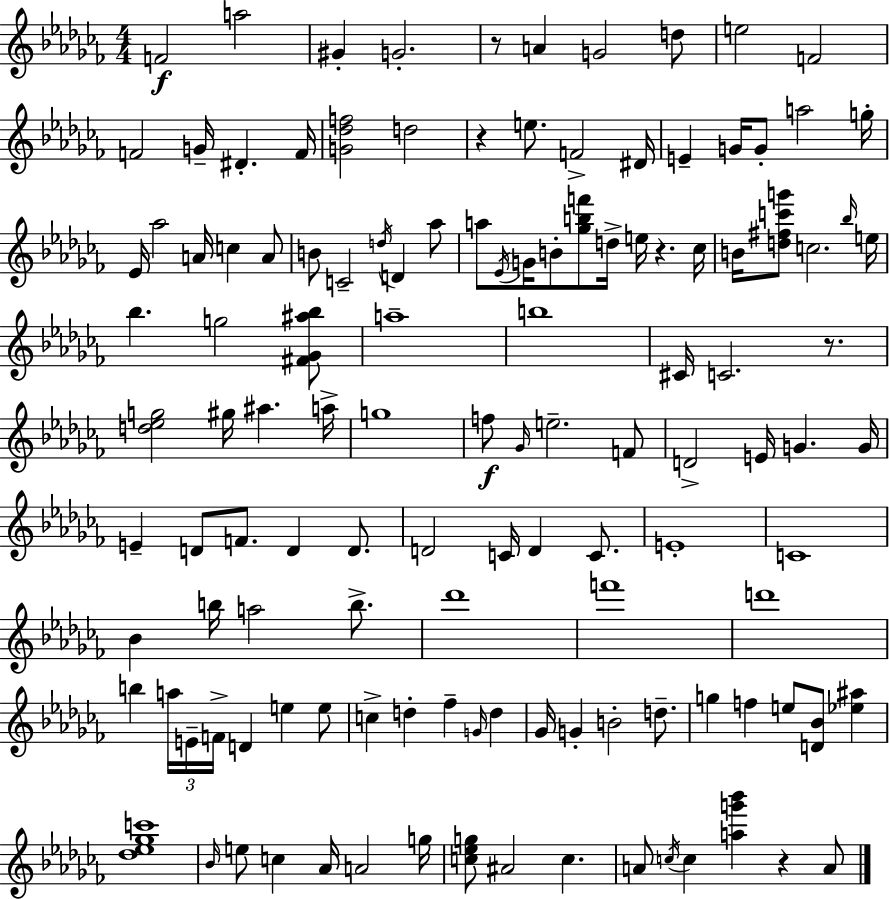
X:1
T:
M:4/4
L:1/8
K:Abm
!f!=F4 =a4 | .^G2 .=G6 | z =A2 =G4 =d | =e4 =F4 |
=F4 !tenuto!=G/2 .^D3 =F/2 | [=Gd=f]4 =d4 | z2 =e3/2 !accent!=F4 ^D/2 | !tenuto!=E2 =G/2 .=G =a4 .=g/2 |
E/2 a4 =A/2 =c2 =A | =B !tenuto!=C4 {/=d/2} =D2 a | =a {/E/2} =G/2 .=B [_g=b=f'] !accent!=d/2 =e/2 z3 c/2 | =B/2 [=d^f=c'=g'] =c6 {_b/2} =e/2 |
b3 =g4 [^F_G^ab] | !tenuto!=a8 | =b8 | ^C/2 =C6 z3/2 |
[=de=g]4 ^g/2 ^a3 !accent!=a/2 | =g8 | !f!=f {G/2} !tenuto!=e6 =F | !accent!=D4 =E/2 =G3 =G/2 |
!tenuto!=E2 =D =F3/2 =D2 =D3/2 | =D4 =C/2 =D2 =C3/2 | .=E8 | =C8 |
B2 =b/2 =a4 !accent!=b3/2 | d'8 | =f'8 | =d'8 |
=b2 (3=a/2 !tenuto!=E/2 !accent!=F/2 =D2 =e2 =e | !accent!=c2 .=d2 !tenuto!f2 {=G/2} =d2 | G/2 .=G2 .=B4 !tenuto!=d3/2 | =g2 =f2 =e [=DB] [_e^a]2 |
[deg=c']8 | {B/2} =e =c2 A/2 =A4 =g/2 | [=ce=g] ^A4 =c3 | =A {/=c/2} =c2 [=a=g'b']2 z2 =A |]